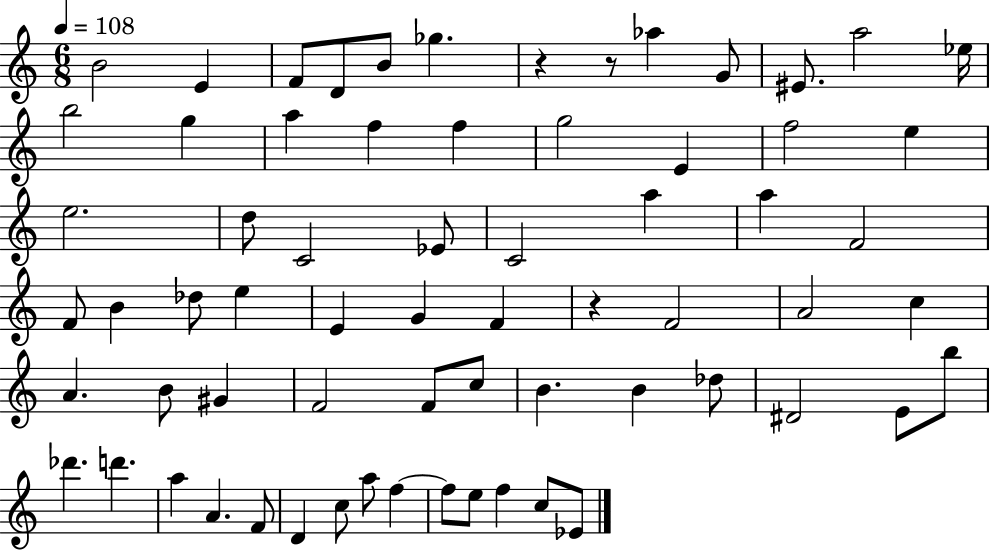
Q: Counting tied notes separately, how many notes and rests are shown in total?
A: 67